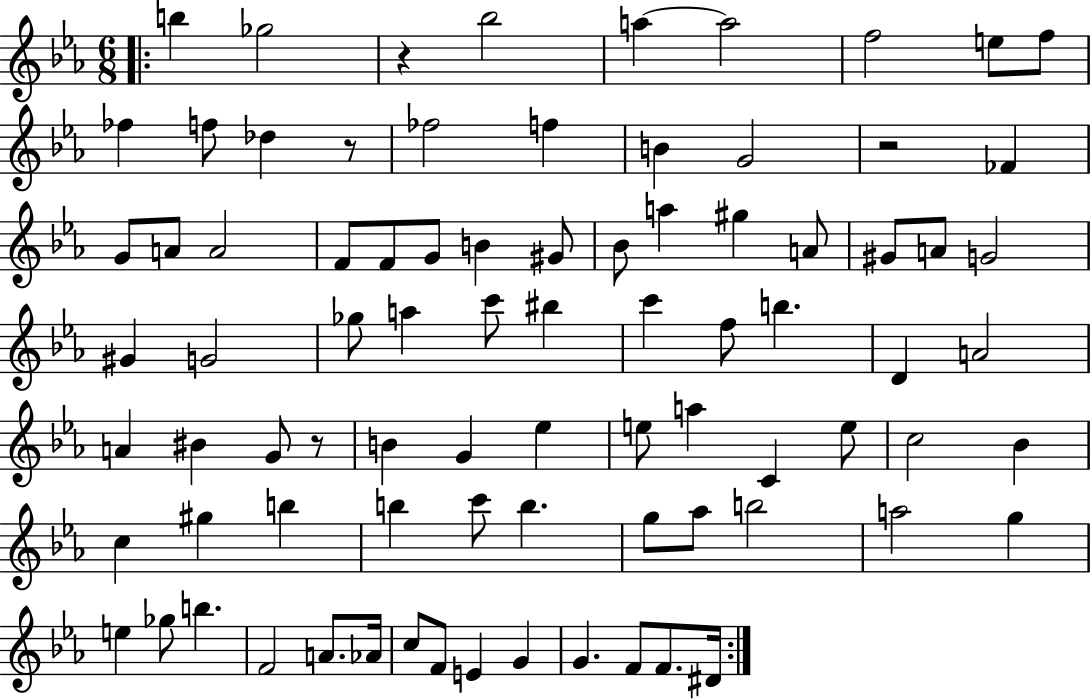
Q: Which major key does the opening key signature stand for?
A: Eb major